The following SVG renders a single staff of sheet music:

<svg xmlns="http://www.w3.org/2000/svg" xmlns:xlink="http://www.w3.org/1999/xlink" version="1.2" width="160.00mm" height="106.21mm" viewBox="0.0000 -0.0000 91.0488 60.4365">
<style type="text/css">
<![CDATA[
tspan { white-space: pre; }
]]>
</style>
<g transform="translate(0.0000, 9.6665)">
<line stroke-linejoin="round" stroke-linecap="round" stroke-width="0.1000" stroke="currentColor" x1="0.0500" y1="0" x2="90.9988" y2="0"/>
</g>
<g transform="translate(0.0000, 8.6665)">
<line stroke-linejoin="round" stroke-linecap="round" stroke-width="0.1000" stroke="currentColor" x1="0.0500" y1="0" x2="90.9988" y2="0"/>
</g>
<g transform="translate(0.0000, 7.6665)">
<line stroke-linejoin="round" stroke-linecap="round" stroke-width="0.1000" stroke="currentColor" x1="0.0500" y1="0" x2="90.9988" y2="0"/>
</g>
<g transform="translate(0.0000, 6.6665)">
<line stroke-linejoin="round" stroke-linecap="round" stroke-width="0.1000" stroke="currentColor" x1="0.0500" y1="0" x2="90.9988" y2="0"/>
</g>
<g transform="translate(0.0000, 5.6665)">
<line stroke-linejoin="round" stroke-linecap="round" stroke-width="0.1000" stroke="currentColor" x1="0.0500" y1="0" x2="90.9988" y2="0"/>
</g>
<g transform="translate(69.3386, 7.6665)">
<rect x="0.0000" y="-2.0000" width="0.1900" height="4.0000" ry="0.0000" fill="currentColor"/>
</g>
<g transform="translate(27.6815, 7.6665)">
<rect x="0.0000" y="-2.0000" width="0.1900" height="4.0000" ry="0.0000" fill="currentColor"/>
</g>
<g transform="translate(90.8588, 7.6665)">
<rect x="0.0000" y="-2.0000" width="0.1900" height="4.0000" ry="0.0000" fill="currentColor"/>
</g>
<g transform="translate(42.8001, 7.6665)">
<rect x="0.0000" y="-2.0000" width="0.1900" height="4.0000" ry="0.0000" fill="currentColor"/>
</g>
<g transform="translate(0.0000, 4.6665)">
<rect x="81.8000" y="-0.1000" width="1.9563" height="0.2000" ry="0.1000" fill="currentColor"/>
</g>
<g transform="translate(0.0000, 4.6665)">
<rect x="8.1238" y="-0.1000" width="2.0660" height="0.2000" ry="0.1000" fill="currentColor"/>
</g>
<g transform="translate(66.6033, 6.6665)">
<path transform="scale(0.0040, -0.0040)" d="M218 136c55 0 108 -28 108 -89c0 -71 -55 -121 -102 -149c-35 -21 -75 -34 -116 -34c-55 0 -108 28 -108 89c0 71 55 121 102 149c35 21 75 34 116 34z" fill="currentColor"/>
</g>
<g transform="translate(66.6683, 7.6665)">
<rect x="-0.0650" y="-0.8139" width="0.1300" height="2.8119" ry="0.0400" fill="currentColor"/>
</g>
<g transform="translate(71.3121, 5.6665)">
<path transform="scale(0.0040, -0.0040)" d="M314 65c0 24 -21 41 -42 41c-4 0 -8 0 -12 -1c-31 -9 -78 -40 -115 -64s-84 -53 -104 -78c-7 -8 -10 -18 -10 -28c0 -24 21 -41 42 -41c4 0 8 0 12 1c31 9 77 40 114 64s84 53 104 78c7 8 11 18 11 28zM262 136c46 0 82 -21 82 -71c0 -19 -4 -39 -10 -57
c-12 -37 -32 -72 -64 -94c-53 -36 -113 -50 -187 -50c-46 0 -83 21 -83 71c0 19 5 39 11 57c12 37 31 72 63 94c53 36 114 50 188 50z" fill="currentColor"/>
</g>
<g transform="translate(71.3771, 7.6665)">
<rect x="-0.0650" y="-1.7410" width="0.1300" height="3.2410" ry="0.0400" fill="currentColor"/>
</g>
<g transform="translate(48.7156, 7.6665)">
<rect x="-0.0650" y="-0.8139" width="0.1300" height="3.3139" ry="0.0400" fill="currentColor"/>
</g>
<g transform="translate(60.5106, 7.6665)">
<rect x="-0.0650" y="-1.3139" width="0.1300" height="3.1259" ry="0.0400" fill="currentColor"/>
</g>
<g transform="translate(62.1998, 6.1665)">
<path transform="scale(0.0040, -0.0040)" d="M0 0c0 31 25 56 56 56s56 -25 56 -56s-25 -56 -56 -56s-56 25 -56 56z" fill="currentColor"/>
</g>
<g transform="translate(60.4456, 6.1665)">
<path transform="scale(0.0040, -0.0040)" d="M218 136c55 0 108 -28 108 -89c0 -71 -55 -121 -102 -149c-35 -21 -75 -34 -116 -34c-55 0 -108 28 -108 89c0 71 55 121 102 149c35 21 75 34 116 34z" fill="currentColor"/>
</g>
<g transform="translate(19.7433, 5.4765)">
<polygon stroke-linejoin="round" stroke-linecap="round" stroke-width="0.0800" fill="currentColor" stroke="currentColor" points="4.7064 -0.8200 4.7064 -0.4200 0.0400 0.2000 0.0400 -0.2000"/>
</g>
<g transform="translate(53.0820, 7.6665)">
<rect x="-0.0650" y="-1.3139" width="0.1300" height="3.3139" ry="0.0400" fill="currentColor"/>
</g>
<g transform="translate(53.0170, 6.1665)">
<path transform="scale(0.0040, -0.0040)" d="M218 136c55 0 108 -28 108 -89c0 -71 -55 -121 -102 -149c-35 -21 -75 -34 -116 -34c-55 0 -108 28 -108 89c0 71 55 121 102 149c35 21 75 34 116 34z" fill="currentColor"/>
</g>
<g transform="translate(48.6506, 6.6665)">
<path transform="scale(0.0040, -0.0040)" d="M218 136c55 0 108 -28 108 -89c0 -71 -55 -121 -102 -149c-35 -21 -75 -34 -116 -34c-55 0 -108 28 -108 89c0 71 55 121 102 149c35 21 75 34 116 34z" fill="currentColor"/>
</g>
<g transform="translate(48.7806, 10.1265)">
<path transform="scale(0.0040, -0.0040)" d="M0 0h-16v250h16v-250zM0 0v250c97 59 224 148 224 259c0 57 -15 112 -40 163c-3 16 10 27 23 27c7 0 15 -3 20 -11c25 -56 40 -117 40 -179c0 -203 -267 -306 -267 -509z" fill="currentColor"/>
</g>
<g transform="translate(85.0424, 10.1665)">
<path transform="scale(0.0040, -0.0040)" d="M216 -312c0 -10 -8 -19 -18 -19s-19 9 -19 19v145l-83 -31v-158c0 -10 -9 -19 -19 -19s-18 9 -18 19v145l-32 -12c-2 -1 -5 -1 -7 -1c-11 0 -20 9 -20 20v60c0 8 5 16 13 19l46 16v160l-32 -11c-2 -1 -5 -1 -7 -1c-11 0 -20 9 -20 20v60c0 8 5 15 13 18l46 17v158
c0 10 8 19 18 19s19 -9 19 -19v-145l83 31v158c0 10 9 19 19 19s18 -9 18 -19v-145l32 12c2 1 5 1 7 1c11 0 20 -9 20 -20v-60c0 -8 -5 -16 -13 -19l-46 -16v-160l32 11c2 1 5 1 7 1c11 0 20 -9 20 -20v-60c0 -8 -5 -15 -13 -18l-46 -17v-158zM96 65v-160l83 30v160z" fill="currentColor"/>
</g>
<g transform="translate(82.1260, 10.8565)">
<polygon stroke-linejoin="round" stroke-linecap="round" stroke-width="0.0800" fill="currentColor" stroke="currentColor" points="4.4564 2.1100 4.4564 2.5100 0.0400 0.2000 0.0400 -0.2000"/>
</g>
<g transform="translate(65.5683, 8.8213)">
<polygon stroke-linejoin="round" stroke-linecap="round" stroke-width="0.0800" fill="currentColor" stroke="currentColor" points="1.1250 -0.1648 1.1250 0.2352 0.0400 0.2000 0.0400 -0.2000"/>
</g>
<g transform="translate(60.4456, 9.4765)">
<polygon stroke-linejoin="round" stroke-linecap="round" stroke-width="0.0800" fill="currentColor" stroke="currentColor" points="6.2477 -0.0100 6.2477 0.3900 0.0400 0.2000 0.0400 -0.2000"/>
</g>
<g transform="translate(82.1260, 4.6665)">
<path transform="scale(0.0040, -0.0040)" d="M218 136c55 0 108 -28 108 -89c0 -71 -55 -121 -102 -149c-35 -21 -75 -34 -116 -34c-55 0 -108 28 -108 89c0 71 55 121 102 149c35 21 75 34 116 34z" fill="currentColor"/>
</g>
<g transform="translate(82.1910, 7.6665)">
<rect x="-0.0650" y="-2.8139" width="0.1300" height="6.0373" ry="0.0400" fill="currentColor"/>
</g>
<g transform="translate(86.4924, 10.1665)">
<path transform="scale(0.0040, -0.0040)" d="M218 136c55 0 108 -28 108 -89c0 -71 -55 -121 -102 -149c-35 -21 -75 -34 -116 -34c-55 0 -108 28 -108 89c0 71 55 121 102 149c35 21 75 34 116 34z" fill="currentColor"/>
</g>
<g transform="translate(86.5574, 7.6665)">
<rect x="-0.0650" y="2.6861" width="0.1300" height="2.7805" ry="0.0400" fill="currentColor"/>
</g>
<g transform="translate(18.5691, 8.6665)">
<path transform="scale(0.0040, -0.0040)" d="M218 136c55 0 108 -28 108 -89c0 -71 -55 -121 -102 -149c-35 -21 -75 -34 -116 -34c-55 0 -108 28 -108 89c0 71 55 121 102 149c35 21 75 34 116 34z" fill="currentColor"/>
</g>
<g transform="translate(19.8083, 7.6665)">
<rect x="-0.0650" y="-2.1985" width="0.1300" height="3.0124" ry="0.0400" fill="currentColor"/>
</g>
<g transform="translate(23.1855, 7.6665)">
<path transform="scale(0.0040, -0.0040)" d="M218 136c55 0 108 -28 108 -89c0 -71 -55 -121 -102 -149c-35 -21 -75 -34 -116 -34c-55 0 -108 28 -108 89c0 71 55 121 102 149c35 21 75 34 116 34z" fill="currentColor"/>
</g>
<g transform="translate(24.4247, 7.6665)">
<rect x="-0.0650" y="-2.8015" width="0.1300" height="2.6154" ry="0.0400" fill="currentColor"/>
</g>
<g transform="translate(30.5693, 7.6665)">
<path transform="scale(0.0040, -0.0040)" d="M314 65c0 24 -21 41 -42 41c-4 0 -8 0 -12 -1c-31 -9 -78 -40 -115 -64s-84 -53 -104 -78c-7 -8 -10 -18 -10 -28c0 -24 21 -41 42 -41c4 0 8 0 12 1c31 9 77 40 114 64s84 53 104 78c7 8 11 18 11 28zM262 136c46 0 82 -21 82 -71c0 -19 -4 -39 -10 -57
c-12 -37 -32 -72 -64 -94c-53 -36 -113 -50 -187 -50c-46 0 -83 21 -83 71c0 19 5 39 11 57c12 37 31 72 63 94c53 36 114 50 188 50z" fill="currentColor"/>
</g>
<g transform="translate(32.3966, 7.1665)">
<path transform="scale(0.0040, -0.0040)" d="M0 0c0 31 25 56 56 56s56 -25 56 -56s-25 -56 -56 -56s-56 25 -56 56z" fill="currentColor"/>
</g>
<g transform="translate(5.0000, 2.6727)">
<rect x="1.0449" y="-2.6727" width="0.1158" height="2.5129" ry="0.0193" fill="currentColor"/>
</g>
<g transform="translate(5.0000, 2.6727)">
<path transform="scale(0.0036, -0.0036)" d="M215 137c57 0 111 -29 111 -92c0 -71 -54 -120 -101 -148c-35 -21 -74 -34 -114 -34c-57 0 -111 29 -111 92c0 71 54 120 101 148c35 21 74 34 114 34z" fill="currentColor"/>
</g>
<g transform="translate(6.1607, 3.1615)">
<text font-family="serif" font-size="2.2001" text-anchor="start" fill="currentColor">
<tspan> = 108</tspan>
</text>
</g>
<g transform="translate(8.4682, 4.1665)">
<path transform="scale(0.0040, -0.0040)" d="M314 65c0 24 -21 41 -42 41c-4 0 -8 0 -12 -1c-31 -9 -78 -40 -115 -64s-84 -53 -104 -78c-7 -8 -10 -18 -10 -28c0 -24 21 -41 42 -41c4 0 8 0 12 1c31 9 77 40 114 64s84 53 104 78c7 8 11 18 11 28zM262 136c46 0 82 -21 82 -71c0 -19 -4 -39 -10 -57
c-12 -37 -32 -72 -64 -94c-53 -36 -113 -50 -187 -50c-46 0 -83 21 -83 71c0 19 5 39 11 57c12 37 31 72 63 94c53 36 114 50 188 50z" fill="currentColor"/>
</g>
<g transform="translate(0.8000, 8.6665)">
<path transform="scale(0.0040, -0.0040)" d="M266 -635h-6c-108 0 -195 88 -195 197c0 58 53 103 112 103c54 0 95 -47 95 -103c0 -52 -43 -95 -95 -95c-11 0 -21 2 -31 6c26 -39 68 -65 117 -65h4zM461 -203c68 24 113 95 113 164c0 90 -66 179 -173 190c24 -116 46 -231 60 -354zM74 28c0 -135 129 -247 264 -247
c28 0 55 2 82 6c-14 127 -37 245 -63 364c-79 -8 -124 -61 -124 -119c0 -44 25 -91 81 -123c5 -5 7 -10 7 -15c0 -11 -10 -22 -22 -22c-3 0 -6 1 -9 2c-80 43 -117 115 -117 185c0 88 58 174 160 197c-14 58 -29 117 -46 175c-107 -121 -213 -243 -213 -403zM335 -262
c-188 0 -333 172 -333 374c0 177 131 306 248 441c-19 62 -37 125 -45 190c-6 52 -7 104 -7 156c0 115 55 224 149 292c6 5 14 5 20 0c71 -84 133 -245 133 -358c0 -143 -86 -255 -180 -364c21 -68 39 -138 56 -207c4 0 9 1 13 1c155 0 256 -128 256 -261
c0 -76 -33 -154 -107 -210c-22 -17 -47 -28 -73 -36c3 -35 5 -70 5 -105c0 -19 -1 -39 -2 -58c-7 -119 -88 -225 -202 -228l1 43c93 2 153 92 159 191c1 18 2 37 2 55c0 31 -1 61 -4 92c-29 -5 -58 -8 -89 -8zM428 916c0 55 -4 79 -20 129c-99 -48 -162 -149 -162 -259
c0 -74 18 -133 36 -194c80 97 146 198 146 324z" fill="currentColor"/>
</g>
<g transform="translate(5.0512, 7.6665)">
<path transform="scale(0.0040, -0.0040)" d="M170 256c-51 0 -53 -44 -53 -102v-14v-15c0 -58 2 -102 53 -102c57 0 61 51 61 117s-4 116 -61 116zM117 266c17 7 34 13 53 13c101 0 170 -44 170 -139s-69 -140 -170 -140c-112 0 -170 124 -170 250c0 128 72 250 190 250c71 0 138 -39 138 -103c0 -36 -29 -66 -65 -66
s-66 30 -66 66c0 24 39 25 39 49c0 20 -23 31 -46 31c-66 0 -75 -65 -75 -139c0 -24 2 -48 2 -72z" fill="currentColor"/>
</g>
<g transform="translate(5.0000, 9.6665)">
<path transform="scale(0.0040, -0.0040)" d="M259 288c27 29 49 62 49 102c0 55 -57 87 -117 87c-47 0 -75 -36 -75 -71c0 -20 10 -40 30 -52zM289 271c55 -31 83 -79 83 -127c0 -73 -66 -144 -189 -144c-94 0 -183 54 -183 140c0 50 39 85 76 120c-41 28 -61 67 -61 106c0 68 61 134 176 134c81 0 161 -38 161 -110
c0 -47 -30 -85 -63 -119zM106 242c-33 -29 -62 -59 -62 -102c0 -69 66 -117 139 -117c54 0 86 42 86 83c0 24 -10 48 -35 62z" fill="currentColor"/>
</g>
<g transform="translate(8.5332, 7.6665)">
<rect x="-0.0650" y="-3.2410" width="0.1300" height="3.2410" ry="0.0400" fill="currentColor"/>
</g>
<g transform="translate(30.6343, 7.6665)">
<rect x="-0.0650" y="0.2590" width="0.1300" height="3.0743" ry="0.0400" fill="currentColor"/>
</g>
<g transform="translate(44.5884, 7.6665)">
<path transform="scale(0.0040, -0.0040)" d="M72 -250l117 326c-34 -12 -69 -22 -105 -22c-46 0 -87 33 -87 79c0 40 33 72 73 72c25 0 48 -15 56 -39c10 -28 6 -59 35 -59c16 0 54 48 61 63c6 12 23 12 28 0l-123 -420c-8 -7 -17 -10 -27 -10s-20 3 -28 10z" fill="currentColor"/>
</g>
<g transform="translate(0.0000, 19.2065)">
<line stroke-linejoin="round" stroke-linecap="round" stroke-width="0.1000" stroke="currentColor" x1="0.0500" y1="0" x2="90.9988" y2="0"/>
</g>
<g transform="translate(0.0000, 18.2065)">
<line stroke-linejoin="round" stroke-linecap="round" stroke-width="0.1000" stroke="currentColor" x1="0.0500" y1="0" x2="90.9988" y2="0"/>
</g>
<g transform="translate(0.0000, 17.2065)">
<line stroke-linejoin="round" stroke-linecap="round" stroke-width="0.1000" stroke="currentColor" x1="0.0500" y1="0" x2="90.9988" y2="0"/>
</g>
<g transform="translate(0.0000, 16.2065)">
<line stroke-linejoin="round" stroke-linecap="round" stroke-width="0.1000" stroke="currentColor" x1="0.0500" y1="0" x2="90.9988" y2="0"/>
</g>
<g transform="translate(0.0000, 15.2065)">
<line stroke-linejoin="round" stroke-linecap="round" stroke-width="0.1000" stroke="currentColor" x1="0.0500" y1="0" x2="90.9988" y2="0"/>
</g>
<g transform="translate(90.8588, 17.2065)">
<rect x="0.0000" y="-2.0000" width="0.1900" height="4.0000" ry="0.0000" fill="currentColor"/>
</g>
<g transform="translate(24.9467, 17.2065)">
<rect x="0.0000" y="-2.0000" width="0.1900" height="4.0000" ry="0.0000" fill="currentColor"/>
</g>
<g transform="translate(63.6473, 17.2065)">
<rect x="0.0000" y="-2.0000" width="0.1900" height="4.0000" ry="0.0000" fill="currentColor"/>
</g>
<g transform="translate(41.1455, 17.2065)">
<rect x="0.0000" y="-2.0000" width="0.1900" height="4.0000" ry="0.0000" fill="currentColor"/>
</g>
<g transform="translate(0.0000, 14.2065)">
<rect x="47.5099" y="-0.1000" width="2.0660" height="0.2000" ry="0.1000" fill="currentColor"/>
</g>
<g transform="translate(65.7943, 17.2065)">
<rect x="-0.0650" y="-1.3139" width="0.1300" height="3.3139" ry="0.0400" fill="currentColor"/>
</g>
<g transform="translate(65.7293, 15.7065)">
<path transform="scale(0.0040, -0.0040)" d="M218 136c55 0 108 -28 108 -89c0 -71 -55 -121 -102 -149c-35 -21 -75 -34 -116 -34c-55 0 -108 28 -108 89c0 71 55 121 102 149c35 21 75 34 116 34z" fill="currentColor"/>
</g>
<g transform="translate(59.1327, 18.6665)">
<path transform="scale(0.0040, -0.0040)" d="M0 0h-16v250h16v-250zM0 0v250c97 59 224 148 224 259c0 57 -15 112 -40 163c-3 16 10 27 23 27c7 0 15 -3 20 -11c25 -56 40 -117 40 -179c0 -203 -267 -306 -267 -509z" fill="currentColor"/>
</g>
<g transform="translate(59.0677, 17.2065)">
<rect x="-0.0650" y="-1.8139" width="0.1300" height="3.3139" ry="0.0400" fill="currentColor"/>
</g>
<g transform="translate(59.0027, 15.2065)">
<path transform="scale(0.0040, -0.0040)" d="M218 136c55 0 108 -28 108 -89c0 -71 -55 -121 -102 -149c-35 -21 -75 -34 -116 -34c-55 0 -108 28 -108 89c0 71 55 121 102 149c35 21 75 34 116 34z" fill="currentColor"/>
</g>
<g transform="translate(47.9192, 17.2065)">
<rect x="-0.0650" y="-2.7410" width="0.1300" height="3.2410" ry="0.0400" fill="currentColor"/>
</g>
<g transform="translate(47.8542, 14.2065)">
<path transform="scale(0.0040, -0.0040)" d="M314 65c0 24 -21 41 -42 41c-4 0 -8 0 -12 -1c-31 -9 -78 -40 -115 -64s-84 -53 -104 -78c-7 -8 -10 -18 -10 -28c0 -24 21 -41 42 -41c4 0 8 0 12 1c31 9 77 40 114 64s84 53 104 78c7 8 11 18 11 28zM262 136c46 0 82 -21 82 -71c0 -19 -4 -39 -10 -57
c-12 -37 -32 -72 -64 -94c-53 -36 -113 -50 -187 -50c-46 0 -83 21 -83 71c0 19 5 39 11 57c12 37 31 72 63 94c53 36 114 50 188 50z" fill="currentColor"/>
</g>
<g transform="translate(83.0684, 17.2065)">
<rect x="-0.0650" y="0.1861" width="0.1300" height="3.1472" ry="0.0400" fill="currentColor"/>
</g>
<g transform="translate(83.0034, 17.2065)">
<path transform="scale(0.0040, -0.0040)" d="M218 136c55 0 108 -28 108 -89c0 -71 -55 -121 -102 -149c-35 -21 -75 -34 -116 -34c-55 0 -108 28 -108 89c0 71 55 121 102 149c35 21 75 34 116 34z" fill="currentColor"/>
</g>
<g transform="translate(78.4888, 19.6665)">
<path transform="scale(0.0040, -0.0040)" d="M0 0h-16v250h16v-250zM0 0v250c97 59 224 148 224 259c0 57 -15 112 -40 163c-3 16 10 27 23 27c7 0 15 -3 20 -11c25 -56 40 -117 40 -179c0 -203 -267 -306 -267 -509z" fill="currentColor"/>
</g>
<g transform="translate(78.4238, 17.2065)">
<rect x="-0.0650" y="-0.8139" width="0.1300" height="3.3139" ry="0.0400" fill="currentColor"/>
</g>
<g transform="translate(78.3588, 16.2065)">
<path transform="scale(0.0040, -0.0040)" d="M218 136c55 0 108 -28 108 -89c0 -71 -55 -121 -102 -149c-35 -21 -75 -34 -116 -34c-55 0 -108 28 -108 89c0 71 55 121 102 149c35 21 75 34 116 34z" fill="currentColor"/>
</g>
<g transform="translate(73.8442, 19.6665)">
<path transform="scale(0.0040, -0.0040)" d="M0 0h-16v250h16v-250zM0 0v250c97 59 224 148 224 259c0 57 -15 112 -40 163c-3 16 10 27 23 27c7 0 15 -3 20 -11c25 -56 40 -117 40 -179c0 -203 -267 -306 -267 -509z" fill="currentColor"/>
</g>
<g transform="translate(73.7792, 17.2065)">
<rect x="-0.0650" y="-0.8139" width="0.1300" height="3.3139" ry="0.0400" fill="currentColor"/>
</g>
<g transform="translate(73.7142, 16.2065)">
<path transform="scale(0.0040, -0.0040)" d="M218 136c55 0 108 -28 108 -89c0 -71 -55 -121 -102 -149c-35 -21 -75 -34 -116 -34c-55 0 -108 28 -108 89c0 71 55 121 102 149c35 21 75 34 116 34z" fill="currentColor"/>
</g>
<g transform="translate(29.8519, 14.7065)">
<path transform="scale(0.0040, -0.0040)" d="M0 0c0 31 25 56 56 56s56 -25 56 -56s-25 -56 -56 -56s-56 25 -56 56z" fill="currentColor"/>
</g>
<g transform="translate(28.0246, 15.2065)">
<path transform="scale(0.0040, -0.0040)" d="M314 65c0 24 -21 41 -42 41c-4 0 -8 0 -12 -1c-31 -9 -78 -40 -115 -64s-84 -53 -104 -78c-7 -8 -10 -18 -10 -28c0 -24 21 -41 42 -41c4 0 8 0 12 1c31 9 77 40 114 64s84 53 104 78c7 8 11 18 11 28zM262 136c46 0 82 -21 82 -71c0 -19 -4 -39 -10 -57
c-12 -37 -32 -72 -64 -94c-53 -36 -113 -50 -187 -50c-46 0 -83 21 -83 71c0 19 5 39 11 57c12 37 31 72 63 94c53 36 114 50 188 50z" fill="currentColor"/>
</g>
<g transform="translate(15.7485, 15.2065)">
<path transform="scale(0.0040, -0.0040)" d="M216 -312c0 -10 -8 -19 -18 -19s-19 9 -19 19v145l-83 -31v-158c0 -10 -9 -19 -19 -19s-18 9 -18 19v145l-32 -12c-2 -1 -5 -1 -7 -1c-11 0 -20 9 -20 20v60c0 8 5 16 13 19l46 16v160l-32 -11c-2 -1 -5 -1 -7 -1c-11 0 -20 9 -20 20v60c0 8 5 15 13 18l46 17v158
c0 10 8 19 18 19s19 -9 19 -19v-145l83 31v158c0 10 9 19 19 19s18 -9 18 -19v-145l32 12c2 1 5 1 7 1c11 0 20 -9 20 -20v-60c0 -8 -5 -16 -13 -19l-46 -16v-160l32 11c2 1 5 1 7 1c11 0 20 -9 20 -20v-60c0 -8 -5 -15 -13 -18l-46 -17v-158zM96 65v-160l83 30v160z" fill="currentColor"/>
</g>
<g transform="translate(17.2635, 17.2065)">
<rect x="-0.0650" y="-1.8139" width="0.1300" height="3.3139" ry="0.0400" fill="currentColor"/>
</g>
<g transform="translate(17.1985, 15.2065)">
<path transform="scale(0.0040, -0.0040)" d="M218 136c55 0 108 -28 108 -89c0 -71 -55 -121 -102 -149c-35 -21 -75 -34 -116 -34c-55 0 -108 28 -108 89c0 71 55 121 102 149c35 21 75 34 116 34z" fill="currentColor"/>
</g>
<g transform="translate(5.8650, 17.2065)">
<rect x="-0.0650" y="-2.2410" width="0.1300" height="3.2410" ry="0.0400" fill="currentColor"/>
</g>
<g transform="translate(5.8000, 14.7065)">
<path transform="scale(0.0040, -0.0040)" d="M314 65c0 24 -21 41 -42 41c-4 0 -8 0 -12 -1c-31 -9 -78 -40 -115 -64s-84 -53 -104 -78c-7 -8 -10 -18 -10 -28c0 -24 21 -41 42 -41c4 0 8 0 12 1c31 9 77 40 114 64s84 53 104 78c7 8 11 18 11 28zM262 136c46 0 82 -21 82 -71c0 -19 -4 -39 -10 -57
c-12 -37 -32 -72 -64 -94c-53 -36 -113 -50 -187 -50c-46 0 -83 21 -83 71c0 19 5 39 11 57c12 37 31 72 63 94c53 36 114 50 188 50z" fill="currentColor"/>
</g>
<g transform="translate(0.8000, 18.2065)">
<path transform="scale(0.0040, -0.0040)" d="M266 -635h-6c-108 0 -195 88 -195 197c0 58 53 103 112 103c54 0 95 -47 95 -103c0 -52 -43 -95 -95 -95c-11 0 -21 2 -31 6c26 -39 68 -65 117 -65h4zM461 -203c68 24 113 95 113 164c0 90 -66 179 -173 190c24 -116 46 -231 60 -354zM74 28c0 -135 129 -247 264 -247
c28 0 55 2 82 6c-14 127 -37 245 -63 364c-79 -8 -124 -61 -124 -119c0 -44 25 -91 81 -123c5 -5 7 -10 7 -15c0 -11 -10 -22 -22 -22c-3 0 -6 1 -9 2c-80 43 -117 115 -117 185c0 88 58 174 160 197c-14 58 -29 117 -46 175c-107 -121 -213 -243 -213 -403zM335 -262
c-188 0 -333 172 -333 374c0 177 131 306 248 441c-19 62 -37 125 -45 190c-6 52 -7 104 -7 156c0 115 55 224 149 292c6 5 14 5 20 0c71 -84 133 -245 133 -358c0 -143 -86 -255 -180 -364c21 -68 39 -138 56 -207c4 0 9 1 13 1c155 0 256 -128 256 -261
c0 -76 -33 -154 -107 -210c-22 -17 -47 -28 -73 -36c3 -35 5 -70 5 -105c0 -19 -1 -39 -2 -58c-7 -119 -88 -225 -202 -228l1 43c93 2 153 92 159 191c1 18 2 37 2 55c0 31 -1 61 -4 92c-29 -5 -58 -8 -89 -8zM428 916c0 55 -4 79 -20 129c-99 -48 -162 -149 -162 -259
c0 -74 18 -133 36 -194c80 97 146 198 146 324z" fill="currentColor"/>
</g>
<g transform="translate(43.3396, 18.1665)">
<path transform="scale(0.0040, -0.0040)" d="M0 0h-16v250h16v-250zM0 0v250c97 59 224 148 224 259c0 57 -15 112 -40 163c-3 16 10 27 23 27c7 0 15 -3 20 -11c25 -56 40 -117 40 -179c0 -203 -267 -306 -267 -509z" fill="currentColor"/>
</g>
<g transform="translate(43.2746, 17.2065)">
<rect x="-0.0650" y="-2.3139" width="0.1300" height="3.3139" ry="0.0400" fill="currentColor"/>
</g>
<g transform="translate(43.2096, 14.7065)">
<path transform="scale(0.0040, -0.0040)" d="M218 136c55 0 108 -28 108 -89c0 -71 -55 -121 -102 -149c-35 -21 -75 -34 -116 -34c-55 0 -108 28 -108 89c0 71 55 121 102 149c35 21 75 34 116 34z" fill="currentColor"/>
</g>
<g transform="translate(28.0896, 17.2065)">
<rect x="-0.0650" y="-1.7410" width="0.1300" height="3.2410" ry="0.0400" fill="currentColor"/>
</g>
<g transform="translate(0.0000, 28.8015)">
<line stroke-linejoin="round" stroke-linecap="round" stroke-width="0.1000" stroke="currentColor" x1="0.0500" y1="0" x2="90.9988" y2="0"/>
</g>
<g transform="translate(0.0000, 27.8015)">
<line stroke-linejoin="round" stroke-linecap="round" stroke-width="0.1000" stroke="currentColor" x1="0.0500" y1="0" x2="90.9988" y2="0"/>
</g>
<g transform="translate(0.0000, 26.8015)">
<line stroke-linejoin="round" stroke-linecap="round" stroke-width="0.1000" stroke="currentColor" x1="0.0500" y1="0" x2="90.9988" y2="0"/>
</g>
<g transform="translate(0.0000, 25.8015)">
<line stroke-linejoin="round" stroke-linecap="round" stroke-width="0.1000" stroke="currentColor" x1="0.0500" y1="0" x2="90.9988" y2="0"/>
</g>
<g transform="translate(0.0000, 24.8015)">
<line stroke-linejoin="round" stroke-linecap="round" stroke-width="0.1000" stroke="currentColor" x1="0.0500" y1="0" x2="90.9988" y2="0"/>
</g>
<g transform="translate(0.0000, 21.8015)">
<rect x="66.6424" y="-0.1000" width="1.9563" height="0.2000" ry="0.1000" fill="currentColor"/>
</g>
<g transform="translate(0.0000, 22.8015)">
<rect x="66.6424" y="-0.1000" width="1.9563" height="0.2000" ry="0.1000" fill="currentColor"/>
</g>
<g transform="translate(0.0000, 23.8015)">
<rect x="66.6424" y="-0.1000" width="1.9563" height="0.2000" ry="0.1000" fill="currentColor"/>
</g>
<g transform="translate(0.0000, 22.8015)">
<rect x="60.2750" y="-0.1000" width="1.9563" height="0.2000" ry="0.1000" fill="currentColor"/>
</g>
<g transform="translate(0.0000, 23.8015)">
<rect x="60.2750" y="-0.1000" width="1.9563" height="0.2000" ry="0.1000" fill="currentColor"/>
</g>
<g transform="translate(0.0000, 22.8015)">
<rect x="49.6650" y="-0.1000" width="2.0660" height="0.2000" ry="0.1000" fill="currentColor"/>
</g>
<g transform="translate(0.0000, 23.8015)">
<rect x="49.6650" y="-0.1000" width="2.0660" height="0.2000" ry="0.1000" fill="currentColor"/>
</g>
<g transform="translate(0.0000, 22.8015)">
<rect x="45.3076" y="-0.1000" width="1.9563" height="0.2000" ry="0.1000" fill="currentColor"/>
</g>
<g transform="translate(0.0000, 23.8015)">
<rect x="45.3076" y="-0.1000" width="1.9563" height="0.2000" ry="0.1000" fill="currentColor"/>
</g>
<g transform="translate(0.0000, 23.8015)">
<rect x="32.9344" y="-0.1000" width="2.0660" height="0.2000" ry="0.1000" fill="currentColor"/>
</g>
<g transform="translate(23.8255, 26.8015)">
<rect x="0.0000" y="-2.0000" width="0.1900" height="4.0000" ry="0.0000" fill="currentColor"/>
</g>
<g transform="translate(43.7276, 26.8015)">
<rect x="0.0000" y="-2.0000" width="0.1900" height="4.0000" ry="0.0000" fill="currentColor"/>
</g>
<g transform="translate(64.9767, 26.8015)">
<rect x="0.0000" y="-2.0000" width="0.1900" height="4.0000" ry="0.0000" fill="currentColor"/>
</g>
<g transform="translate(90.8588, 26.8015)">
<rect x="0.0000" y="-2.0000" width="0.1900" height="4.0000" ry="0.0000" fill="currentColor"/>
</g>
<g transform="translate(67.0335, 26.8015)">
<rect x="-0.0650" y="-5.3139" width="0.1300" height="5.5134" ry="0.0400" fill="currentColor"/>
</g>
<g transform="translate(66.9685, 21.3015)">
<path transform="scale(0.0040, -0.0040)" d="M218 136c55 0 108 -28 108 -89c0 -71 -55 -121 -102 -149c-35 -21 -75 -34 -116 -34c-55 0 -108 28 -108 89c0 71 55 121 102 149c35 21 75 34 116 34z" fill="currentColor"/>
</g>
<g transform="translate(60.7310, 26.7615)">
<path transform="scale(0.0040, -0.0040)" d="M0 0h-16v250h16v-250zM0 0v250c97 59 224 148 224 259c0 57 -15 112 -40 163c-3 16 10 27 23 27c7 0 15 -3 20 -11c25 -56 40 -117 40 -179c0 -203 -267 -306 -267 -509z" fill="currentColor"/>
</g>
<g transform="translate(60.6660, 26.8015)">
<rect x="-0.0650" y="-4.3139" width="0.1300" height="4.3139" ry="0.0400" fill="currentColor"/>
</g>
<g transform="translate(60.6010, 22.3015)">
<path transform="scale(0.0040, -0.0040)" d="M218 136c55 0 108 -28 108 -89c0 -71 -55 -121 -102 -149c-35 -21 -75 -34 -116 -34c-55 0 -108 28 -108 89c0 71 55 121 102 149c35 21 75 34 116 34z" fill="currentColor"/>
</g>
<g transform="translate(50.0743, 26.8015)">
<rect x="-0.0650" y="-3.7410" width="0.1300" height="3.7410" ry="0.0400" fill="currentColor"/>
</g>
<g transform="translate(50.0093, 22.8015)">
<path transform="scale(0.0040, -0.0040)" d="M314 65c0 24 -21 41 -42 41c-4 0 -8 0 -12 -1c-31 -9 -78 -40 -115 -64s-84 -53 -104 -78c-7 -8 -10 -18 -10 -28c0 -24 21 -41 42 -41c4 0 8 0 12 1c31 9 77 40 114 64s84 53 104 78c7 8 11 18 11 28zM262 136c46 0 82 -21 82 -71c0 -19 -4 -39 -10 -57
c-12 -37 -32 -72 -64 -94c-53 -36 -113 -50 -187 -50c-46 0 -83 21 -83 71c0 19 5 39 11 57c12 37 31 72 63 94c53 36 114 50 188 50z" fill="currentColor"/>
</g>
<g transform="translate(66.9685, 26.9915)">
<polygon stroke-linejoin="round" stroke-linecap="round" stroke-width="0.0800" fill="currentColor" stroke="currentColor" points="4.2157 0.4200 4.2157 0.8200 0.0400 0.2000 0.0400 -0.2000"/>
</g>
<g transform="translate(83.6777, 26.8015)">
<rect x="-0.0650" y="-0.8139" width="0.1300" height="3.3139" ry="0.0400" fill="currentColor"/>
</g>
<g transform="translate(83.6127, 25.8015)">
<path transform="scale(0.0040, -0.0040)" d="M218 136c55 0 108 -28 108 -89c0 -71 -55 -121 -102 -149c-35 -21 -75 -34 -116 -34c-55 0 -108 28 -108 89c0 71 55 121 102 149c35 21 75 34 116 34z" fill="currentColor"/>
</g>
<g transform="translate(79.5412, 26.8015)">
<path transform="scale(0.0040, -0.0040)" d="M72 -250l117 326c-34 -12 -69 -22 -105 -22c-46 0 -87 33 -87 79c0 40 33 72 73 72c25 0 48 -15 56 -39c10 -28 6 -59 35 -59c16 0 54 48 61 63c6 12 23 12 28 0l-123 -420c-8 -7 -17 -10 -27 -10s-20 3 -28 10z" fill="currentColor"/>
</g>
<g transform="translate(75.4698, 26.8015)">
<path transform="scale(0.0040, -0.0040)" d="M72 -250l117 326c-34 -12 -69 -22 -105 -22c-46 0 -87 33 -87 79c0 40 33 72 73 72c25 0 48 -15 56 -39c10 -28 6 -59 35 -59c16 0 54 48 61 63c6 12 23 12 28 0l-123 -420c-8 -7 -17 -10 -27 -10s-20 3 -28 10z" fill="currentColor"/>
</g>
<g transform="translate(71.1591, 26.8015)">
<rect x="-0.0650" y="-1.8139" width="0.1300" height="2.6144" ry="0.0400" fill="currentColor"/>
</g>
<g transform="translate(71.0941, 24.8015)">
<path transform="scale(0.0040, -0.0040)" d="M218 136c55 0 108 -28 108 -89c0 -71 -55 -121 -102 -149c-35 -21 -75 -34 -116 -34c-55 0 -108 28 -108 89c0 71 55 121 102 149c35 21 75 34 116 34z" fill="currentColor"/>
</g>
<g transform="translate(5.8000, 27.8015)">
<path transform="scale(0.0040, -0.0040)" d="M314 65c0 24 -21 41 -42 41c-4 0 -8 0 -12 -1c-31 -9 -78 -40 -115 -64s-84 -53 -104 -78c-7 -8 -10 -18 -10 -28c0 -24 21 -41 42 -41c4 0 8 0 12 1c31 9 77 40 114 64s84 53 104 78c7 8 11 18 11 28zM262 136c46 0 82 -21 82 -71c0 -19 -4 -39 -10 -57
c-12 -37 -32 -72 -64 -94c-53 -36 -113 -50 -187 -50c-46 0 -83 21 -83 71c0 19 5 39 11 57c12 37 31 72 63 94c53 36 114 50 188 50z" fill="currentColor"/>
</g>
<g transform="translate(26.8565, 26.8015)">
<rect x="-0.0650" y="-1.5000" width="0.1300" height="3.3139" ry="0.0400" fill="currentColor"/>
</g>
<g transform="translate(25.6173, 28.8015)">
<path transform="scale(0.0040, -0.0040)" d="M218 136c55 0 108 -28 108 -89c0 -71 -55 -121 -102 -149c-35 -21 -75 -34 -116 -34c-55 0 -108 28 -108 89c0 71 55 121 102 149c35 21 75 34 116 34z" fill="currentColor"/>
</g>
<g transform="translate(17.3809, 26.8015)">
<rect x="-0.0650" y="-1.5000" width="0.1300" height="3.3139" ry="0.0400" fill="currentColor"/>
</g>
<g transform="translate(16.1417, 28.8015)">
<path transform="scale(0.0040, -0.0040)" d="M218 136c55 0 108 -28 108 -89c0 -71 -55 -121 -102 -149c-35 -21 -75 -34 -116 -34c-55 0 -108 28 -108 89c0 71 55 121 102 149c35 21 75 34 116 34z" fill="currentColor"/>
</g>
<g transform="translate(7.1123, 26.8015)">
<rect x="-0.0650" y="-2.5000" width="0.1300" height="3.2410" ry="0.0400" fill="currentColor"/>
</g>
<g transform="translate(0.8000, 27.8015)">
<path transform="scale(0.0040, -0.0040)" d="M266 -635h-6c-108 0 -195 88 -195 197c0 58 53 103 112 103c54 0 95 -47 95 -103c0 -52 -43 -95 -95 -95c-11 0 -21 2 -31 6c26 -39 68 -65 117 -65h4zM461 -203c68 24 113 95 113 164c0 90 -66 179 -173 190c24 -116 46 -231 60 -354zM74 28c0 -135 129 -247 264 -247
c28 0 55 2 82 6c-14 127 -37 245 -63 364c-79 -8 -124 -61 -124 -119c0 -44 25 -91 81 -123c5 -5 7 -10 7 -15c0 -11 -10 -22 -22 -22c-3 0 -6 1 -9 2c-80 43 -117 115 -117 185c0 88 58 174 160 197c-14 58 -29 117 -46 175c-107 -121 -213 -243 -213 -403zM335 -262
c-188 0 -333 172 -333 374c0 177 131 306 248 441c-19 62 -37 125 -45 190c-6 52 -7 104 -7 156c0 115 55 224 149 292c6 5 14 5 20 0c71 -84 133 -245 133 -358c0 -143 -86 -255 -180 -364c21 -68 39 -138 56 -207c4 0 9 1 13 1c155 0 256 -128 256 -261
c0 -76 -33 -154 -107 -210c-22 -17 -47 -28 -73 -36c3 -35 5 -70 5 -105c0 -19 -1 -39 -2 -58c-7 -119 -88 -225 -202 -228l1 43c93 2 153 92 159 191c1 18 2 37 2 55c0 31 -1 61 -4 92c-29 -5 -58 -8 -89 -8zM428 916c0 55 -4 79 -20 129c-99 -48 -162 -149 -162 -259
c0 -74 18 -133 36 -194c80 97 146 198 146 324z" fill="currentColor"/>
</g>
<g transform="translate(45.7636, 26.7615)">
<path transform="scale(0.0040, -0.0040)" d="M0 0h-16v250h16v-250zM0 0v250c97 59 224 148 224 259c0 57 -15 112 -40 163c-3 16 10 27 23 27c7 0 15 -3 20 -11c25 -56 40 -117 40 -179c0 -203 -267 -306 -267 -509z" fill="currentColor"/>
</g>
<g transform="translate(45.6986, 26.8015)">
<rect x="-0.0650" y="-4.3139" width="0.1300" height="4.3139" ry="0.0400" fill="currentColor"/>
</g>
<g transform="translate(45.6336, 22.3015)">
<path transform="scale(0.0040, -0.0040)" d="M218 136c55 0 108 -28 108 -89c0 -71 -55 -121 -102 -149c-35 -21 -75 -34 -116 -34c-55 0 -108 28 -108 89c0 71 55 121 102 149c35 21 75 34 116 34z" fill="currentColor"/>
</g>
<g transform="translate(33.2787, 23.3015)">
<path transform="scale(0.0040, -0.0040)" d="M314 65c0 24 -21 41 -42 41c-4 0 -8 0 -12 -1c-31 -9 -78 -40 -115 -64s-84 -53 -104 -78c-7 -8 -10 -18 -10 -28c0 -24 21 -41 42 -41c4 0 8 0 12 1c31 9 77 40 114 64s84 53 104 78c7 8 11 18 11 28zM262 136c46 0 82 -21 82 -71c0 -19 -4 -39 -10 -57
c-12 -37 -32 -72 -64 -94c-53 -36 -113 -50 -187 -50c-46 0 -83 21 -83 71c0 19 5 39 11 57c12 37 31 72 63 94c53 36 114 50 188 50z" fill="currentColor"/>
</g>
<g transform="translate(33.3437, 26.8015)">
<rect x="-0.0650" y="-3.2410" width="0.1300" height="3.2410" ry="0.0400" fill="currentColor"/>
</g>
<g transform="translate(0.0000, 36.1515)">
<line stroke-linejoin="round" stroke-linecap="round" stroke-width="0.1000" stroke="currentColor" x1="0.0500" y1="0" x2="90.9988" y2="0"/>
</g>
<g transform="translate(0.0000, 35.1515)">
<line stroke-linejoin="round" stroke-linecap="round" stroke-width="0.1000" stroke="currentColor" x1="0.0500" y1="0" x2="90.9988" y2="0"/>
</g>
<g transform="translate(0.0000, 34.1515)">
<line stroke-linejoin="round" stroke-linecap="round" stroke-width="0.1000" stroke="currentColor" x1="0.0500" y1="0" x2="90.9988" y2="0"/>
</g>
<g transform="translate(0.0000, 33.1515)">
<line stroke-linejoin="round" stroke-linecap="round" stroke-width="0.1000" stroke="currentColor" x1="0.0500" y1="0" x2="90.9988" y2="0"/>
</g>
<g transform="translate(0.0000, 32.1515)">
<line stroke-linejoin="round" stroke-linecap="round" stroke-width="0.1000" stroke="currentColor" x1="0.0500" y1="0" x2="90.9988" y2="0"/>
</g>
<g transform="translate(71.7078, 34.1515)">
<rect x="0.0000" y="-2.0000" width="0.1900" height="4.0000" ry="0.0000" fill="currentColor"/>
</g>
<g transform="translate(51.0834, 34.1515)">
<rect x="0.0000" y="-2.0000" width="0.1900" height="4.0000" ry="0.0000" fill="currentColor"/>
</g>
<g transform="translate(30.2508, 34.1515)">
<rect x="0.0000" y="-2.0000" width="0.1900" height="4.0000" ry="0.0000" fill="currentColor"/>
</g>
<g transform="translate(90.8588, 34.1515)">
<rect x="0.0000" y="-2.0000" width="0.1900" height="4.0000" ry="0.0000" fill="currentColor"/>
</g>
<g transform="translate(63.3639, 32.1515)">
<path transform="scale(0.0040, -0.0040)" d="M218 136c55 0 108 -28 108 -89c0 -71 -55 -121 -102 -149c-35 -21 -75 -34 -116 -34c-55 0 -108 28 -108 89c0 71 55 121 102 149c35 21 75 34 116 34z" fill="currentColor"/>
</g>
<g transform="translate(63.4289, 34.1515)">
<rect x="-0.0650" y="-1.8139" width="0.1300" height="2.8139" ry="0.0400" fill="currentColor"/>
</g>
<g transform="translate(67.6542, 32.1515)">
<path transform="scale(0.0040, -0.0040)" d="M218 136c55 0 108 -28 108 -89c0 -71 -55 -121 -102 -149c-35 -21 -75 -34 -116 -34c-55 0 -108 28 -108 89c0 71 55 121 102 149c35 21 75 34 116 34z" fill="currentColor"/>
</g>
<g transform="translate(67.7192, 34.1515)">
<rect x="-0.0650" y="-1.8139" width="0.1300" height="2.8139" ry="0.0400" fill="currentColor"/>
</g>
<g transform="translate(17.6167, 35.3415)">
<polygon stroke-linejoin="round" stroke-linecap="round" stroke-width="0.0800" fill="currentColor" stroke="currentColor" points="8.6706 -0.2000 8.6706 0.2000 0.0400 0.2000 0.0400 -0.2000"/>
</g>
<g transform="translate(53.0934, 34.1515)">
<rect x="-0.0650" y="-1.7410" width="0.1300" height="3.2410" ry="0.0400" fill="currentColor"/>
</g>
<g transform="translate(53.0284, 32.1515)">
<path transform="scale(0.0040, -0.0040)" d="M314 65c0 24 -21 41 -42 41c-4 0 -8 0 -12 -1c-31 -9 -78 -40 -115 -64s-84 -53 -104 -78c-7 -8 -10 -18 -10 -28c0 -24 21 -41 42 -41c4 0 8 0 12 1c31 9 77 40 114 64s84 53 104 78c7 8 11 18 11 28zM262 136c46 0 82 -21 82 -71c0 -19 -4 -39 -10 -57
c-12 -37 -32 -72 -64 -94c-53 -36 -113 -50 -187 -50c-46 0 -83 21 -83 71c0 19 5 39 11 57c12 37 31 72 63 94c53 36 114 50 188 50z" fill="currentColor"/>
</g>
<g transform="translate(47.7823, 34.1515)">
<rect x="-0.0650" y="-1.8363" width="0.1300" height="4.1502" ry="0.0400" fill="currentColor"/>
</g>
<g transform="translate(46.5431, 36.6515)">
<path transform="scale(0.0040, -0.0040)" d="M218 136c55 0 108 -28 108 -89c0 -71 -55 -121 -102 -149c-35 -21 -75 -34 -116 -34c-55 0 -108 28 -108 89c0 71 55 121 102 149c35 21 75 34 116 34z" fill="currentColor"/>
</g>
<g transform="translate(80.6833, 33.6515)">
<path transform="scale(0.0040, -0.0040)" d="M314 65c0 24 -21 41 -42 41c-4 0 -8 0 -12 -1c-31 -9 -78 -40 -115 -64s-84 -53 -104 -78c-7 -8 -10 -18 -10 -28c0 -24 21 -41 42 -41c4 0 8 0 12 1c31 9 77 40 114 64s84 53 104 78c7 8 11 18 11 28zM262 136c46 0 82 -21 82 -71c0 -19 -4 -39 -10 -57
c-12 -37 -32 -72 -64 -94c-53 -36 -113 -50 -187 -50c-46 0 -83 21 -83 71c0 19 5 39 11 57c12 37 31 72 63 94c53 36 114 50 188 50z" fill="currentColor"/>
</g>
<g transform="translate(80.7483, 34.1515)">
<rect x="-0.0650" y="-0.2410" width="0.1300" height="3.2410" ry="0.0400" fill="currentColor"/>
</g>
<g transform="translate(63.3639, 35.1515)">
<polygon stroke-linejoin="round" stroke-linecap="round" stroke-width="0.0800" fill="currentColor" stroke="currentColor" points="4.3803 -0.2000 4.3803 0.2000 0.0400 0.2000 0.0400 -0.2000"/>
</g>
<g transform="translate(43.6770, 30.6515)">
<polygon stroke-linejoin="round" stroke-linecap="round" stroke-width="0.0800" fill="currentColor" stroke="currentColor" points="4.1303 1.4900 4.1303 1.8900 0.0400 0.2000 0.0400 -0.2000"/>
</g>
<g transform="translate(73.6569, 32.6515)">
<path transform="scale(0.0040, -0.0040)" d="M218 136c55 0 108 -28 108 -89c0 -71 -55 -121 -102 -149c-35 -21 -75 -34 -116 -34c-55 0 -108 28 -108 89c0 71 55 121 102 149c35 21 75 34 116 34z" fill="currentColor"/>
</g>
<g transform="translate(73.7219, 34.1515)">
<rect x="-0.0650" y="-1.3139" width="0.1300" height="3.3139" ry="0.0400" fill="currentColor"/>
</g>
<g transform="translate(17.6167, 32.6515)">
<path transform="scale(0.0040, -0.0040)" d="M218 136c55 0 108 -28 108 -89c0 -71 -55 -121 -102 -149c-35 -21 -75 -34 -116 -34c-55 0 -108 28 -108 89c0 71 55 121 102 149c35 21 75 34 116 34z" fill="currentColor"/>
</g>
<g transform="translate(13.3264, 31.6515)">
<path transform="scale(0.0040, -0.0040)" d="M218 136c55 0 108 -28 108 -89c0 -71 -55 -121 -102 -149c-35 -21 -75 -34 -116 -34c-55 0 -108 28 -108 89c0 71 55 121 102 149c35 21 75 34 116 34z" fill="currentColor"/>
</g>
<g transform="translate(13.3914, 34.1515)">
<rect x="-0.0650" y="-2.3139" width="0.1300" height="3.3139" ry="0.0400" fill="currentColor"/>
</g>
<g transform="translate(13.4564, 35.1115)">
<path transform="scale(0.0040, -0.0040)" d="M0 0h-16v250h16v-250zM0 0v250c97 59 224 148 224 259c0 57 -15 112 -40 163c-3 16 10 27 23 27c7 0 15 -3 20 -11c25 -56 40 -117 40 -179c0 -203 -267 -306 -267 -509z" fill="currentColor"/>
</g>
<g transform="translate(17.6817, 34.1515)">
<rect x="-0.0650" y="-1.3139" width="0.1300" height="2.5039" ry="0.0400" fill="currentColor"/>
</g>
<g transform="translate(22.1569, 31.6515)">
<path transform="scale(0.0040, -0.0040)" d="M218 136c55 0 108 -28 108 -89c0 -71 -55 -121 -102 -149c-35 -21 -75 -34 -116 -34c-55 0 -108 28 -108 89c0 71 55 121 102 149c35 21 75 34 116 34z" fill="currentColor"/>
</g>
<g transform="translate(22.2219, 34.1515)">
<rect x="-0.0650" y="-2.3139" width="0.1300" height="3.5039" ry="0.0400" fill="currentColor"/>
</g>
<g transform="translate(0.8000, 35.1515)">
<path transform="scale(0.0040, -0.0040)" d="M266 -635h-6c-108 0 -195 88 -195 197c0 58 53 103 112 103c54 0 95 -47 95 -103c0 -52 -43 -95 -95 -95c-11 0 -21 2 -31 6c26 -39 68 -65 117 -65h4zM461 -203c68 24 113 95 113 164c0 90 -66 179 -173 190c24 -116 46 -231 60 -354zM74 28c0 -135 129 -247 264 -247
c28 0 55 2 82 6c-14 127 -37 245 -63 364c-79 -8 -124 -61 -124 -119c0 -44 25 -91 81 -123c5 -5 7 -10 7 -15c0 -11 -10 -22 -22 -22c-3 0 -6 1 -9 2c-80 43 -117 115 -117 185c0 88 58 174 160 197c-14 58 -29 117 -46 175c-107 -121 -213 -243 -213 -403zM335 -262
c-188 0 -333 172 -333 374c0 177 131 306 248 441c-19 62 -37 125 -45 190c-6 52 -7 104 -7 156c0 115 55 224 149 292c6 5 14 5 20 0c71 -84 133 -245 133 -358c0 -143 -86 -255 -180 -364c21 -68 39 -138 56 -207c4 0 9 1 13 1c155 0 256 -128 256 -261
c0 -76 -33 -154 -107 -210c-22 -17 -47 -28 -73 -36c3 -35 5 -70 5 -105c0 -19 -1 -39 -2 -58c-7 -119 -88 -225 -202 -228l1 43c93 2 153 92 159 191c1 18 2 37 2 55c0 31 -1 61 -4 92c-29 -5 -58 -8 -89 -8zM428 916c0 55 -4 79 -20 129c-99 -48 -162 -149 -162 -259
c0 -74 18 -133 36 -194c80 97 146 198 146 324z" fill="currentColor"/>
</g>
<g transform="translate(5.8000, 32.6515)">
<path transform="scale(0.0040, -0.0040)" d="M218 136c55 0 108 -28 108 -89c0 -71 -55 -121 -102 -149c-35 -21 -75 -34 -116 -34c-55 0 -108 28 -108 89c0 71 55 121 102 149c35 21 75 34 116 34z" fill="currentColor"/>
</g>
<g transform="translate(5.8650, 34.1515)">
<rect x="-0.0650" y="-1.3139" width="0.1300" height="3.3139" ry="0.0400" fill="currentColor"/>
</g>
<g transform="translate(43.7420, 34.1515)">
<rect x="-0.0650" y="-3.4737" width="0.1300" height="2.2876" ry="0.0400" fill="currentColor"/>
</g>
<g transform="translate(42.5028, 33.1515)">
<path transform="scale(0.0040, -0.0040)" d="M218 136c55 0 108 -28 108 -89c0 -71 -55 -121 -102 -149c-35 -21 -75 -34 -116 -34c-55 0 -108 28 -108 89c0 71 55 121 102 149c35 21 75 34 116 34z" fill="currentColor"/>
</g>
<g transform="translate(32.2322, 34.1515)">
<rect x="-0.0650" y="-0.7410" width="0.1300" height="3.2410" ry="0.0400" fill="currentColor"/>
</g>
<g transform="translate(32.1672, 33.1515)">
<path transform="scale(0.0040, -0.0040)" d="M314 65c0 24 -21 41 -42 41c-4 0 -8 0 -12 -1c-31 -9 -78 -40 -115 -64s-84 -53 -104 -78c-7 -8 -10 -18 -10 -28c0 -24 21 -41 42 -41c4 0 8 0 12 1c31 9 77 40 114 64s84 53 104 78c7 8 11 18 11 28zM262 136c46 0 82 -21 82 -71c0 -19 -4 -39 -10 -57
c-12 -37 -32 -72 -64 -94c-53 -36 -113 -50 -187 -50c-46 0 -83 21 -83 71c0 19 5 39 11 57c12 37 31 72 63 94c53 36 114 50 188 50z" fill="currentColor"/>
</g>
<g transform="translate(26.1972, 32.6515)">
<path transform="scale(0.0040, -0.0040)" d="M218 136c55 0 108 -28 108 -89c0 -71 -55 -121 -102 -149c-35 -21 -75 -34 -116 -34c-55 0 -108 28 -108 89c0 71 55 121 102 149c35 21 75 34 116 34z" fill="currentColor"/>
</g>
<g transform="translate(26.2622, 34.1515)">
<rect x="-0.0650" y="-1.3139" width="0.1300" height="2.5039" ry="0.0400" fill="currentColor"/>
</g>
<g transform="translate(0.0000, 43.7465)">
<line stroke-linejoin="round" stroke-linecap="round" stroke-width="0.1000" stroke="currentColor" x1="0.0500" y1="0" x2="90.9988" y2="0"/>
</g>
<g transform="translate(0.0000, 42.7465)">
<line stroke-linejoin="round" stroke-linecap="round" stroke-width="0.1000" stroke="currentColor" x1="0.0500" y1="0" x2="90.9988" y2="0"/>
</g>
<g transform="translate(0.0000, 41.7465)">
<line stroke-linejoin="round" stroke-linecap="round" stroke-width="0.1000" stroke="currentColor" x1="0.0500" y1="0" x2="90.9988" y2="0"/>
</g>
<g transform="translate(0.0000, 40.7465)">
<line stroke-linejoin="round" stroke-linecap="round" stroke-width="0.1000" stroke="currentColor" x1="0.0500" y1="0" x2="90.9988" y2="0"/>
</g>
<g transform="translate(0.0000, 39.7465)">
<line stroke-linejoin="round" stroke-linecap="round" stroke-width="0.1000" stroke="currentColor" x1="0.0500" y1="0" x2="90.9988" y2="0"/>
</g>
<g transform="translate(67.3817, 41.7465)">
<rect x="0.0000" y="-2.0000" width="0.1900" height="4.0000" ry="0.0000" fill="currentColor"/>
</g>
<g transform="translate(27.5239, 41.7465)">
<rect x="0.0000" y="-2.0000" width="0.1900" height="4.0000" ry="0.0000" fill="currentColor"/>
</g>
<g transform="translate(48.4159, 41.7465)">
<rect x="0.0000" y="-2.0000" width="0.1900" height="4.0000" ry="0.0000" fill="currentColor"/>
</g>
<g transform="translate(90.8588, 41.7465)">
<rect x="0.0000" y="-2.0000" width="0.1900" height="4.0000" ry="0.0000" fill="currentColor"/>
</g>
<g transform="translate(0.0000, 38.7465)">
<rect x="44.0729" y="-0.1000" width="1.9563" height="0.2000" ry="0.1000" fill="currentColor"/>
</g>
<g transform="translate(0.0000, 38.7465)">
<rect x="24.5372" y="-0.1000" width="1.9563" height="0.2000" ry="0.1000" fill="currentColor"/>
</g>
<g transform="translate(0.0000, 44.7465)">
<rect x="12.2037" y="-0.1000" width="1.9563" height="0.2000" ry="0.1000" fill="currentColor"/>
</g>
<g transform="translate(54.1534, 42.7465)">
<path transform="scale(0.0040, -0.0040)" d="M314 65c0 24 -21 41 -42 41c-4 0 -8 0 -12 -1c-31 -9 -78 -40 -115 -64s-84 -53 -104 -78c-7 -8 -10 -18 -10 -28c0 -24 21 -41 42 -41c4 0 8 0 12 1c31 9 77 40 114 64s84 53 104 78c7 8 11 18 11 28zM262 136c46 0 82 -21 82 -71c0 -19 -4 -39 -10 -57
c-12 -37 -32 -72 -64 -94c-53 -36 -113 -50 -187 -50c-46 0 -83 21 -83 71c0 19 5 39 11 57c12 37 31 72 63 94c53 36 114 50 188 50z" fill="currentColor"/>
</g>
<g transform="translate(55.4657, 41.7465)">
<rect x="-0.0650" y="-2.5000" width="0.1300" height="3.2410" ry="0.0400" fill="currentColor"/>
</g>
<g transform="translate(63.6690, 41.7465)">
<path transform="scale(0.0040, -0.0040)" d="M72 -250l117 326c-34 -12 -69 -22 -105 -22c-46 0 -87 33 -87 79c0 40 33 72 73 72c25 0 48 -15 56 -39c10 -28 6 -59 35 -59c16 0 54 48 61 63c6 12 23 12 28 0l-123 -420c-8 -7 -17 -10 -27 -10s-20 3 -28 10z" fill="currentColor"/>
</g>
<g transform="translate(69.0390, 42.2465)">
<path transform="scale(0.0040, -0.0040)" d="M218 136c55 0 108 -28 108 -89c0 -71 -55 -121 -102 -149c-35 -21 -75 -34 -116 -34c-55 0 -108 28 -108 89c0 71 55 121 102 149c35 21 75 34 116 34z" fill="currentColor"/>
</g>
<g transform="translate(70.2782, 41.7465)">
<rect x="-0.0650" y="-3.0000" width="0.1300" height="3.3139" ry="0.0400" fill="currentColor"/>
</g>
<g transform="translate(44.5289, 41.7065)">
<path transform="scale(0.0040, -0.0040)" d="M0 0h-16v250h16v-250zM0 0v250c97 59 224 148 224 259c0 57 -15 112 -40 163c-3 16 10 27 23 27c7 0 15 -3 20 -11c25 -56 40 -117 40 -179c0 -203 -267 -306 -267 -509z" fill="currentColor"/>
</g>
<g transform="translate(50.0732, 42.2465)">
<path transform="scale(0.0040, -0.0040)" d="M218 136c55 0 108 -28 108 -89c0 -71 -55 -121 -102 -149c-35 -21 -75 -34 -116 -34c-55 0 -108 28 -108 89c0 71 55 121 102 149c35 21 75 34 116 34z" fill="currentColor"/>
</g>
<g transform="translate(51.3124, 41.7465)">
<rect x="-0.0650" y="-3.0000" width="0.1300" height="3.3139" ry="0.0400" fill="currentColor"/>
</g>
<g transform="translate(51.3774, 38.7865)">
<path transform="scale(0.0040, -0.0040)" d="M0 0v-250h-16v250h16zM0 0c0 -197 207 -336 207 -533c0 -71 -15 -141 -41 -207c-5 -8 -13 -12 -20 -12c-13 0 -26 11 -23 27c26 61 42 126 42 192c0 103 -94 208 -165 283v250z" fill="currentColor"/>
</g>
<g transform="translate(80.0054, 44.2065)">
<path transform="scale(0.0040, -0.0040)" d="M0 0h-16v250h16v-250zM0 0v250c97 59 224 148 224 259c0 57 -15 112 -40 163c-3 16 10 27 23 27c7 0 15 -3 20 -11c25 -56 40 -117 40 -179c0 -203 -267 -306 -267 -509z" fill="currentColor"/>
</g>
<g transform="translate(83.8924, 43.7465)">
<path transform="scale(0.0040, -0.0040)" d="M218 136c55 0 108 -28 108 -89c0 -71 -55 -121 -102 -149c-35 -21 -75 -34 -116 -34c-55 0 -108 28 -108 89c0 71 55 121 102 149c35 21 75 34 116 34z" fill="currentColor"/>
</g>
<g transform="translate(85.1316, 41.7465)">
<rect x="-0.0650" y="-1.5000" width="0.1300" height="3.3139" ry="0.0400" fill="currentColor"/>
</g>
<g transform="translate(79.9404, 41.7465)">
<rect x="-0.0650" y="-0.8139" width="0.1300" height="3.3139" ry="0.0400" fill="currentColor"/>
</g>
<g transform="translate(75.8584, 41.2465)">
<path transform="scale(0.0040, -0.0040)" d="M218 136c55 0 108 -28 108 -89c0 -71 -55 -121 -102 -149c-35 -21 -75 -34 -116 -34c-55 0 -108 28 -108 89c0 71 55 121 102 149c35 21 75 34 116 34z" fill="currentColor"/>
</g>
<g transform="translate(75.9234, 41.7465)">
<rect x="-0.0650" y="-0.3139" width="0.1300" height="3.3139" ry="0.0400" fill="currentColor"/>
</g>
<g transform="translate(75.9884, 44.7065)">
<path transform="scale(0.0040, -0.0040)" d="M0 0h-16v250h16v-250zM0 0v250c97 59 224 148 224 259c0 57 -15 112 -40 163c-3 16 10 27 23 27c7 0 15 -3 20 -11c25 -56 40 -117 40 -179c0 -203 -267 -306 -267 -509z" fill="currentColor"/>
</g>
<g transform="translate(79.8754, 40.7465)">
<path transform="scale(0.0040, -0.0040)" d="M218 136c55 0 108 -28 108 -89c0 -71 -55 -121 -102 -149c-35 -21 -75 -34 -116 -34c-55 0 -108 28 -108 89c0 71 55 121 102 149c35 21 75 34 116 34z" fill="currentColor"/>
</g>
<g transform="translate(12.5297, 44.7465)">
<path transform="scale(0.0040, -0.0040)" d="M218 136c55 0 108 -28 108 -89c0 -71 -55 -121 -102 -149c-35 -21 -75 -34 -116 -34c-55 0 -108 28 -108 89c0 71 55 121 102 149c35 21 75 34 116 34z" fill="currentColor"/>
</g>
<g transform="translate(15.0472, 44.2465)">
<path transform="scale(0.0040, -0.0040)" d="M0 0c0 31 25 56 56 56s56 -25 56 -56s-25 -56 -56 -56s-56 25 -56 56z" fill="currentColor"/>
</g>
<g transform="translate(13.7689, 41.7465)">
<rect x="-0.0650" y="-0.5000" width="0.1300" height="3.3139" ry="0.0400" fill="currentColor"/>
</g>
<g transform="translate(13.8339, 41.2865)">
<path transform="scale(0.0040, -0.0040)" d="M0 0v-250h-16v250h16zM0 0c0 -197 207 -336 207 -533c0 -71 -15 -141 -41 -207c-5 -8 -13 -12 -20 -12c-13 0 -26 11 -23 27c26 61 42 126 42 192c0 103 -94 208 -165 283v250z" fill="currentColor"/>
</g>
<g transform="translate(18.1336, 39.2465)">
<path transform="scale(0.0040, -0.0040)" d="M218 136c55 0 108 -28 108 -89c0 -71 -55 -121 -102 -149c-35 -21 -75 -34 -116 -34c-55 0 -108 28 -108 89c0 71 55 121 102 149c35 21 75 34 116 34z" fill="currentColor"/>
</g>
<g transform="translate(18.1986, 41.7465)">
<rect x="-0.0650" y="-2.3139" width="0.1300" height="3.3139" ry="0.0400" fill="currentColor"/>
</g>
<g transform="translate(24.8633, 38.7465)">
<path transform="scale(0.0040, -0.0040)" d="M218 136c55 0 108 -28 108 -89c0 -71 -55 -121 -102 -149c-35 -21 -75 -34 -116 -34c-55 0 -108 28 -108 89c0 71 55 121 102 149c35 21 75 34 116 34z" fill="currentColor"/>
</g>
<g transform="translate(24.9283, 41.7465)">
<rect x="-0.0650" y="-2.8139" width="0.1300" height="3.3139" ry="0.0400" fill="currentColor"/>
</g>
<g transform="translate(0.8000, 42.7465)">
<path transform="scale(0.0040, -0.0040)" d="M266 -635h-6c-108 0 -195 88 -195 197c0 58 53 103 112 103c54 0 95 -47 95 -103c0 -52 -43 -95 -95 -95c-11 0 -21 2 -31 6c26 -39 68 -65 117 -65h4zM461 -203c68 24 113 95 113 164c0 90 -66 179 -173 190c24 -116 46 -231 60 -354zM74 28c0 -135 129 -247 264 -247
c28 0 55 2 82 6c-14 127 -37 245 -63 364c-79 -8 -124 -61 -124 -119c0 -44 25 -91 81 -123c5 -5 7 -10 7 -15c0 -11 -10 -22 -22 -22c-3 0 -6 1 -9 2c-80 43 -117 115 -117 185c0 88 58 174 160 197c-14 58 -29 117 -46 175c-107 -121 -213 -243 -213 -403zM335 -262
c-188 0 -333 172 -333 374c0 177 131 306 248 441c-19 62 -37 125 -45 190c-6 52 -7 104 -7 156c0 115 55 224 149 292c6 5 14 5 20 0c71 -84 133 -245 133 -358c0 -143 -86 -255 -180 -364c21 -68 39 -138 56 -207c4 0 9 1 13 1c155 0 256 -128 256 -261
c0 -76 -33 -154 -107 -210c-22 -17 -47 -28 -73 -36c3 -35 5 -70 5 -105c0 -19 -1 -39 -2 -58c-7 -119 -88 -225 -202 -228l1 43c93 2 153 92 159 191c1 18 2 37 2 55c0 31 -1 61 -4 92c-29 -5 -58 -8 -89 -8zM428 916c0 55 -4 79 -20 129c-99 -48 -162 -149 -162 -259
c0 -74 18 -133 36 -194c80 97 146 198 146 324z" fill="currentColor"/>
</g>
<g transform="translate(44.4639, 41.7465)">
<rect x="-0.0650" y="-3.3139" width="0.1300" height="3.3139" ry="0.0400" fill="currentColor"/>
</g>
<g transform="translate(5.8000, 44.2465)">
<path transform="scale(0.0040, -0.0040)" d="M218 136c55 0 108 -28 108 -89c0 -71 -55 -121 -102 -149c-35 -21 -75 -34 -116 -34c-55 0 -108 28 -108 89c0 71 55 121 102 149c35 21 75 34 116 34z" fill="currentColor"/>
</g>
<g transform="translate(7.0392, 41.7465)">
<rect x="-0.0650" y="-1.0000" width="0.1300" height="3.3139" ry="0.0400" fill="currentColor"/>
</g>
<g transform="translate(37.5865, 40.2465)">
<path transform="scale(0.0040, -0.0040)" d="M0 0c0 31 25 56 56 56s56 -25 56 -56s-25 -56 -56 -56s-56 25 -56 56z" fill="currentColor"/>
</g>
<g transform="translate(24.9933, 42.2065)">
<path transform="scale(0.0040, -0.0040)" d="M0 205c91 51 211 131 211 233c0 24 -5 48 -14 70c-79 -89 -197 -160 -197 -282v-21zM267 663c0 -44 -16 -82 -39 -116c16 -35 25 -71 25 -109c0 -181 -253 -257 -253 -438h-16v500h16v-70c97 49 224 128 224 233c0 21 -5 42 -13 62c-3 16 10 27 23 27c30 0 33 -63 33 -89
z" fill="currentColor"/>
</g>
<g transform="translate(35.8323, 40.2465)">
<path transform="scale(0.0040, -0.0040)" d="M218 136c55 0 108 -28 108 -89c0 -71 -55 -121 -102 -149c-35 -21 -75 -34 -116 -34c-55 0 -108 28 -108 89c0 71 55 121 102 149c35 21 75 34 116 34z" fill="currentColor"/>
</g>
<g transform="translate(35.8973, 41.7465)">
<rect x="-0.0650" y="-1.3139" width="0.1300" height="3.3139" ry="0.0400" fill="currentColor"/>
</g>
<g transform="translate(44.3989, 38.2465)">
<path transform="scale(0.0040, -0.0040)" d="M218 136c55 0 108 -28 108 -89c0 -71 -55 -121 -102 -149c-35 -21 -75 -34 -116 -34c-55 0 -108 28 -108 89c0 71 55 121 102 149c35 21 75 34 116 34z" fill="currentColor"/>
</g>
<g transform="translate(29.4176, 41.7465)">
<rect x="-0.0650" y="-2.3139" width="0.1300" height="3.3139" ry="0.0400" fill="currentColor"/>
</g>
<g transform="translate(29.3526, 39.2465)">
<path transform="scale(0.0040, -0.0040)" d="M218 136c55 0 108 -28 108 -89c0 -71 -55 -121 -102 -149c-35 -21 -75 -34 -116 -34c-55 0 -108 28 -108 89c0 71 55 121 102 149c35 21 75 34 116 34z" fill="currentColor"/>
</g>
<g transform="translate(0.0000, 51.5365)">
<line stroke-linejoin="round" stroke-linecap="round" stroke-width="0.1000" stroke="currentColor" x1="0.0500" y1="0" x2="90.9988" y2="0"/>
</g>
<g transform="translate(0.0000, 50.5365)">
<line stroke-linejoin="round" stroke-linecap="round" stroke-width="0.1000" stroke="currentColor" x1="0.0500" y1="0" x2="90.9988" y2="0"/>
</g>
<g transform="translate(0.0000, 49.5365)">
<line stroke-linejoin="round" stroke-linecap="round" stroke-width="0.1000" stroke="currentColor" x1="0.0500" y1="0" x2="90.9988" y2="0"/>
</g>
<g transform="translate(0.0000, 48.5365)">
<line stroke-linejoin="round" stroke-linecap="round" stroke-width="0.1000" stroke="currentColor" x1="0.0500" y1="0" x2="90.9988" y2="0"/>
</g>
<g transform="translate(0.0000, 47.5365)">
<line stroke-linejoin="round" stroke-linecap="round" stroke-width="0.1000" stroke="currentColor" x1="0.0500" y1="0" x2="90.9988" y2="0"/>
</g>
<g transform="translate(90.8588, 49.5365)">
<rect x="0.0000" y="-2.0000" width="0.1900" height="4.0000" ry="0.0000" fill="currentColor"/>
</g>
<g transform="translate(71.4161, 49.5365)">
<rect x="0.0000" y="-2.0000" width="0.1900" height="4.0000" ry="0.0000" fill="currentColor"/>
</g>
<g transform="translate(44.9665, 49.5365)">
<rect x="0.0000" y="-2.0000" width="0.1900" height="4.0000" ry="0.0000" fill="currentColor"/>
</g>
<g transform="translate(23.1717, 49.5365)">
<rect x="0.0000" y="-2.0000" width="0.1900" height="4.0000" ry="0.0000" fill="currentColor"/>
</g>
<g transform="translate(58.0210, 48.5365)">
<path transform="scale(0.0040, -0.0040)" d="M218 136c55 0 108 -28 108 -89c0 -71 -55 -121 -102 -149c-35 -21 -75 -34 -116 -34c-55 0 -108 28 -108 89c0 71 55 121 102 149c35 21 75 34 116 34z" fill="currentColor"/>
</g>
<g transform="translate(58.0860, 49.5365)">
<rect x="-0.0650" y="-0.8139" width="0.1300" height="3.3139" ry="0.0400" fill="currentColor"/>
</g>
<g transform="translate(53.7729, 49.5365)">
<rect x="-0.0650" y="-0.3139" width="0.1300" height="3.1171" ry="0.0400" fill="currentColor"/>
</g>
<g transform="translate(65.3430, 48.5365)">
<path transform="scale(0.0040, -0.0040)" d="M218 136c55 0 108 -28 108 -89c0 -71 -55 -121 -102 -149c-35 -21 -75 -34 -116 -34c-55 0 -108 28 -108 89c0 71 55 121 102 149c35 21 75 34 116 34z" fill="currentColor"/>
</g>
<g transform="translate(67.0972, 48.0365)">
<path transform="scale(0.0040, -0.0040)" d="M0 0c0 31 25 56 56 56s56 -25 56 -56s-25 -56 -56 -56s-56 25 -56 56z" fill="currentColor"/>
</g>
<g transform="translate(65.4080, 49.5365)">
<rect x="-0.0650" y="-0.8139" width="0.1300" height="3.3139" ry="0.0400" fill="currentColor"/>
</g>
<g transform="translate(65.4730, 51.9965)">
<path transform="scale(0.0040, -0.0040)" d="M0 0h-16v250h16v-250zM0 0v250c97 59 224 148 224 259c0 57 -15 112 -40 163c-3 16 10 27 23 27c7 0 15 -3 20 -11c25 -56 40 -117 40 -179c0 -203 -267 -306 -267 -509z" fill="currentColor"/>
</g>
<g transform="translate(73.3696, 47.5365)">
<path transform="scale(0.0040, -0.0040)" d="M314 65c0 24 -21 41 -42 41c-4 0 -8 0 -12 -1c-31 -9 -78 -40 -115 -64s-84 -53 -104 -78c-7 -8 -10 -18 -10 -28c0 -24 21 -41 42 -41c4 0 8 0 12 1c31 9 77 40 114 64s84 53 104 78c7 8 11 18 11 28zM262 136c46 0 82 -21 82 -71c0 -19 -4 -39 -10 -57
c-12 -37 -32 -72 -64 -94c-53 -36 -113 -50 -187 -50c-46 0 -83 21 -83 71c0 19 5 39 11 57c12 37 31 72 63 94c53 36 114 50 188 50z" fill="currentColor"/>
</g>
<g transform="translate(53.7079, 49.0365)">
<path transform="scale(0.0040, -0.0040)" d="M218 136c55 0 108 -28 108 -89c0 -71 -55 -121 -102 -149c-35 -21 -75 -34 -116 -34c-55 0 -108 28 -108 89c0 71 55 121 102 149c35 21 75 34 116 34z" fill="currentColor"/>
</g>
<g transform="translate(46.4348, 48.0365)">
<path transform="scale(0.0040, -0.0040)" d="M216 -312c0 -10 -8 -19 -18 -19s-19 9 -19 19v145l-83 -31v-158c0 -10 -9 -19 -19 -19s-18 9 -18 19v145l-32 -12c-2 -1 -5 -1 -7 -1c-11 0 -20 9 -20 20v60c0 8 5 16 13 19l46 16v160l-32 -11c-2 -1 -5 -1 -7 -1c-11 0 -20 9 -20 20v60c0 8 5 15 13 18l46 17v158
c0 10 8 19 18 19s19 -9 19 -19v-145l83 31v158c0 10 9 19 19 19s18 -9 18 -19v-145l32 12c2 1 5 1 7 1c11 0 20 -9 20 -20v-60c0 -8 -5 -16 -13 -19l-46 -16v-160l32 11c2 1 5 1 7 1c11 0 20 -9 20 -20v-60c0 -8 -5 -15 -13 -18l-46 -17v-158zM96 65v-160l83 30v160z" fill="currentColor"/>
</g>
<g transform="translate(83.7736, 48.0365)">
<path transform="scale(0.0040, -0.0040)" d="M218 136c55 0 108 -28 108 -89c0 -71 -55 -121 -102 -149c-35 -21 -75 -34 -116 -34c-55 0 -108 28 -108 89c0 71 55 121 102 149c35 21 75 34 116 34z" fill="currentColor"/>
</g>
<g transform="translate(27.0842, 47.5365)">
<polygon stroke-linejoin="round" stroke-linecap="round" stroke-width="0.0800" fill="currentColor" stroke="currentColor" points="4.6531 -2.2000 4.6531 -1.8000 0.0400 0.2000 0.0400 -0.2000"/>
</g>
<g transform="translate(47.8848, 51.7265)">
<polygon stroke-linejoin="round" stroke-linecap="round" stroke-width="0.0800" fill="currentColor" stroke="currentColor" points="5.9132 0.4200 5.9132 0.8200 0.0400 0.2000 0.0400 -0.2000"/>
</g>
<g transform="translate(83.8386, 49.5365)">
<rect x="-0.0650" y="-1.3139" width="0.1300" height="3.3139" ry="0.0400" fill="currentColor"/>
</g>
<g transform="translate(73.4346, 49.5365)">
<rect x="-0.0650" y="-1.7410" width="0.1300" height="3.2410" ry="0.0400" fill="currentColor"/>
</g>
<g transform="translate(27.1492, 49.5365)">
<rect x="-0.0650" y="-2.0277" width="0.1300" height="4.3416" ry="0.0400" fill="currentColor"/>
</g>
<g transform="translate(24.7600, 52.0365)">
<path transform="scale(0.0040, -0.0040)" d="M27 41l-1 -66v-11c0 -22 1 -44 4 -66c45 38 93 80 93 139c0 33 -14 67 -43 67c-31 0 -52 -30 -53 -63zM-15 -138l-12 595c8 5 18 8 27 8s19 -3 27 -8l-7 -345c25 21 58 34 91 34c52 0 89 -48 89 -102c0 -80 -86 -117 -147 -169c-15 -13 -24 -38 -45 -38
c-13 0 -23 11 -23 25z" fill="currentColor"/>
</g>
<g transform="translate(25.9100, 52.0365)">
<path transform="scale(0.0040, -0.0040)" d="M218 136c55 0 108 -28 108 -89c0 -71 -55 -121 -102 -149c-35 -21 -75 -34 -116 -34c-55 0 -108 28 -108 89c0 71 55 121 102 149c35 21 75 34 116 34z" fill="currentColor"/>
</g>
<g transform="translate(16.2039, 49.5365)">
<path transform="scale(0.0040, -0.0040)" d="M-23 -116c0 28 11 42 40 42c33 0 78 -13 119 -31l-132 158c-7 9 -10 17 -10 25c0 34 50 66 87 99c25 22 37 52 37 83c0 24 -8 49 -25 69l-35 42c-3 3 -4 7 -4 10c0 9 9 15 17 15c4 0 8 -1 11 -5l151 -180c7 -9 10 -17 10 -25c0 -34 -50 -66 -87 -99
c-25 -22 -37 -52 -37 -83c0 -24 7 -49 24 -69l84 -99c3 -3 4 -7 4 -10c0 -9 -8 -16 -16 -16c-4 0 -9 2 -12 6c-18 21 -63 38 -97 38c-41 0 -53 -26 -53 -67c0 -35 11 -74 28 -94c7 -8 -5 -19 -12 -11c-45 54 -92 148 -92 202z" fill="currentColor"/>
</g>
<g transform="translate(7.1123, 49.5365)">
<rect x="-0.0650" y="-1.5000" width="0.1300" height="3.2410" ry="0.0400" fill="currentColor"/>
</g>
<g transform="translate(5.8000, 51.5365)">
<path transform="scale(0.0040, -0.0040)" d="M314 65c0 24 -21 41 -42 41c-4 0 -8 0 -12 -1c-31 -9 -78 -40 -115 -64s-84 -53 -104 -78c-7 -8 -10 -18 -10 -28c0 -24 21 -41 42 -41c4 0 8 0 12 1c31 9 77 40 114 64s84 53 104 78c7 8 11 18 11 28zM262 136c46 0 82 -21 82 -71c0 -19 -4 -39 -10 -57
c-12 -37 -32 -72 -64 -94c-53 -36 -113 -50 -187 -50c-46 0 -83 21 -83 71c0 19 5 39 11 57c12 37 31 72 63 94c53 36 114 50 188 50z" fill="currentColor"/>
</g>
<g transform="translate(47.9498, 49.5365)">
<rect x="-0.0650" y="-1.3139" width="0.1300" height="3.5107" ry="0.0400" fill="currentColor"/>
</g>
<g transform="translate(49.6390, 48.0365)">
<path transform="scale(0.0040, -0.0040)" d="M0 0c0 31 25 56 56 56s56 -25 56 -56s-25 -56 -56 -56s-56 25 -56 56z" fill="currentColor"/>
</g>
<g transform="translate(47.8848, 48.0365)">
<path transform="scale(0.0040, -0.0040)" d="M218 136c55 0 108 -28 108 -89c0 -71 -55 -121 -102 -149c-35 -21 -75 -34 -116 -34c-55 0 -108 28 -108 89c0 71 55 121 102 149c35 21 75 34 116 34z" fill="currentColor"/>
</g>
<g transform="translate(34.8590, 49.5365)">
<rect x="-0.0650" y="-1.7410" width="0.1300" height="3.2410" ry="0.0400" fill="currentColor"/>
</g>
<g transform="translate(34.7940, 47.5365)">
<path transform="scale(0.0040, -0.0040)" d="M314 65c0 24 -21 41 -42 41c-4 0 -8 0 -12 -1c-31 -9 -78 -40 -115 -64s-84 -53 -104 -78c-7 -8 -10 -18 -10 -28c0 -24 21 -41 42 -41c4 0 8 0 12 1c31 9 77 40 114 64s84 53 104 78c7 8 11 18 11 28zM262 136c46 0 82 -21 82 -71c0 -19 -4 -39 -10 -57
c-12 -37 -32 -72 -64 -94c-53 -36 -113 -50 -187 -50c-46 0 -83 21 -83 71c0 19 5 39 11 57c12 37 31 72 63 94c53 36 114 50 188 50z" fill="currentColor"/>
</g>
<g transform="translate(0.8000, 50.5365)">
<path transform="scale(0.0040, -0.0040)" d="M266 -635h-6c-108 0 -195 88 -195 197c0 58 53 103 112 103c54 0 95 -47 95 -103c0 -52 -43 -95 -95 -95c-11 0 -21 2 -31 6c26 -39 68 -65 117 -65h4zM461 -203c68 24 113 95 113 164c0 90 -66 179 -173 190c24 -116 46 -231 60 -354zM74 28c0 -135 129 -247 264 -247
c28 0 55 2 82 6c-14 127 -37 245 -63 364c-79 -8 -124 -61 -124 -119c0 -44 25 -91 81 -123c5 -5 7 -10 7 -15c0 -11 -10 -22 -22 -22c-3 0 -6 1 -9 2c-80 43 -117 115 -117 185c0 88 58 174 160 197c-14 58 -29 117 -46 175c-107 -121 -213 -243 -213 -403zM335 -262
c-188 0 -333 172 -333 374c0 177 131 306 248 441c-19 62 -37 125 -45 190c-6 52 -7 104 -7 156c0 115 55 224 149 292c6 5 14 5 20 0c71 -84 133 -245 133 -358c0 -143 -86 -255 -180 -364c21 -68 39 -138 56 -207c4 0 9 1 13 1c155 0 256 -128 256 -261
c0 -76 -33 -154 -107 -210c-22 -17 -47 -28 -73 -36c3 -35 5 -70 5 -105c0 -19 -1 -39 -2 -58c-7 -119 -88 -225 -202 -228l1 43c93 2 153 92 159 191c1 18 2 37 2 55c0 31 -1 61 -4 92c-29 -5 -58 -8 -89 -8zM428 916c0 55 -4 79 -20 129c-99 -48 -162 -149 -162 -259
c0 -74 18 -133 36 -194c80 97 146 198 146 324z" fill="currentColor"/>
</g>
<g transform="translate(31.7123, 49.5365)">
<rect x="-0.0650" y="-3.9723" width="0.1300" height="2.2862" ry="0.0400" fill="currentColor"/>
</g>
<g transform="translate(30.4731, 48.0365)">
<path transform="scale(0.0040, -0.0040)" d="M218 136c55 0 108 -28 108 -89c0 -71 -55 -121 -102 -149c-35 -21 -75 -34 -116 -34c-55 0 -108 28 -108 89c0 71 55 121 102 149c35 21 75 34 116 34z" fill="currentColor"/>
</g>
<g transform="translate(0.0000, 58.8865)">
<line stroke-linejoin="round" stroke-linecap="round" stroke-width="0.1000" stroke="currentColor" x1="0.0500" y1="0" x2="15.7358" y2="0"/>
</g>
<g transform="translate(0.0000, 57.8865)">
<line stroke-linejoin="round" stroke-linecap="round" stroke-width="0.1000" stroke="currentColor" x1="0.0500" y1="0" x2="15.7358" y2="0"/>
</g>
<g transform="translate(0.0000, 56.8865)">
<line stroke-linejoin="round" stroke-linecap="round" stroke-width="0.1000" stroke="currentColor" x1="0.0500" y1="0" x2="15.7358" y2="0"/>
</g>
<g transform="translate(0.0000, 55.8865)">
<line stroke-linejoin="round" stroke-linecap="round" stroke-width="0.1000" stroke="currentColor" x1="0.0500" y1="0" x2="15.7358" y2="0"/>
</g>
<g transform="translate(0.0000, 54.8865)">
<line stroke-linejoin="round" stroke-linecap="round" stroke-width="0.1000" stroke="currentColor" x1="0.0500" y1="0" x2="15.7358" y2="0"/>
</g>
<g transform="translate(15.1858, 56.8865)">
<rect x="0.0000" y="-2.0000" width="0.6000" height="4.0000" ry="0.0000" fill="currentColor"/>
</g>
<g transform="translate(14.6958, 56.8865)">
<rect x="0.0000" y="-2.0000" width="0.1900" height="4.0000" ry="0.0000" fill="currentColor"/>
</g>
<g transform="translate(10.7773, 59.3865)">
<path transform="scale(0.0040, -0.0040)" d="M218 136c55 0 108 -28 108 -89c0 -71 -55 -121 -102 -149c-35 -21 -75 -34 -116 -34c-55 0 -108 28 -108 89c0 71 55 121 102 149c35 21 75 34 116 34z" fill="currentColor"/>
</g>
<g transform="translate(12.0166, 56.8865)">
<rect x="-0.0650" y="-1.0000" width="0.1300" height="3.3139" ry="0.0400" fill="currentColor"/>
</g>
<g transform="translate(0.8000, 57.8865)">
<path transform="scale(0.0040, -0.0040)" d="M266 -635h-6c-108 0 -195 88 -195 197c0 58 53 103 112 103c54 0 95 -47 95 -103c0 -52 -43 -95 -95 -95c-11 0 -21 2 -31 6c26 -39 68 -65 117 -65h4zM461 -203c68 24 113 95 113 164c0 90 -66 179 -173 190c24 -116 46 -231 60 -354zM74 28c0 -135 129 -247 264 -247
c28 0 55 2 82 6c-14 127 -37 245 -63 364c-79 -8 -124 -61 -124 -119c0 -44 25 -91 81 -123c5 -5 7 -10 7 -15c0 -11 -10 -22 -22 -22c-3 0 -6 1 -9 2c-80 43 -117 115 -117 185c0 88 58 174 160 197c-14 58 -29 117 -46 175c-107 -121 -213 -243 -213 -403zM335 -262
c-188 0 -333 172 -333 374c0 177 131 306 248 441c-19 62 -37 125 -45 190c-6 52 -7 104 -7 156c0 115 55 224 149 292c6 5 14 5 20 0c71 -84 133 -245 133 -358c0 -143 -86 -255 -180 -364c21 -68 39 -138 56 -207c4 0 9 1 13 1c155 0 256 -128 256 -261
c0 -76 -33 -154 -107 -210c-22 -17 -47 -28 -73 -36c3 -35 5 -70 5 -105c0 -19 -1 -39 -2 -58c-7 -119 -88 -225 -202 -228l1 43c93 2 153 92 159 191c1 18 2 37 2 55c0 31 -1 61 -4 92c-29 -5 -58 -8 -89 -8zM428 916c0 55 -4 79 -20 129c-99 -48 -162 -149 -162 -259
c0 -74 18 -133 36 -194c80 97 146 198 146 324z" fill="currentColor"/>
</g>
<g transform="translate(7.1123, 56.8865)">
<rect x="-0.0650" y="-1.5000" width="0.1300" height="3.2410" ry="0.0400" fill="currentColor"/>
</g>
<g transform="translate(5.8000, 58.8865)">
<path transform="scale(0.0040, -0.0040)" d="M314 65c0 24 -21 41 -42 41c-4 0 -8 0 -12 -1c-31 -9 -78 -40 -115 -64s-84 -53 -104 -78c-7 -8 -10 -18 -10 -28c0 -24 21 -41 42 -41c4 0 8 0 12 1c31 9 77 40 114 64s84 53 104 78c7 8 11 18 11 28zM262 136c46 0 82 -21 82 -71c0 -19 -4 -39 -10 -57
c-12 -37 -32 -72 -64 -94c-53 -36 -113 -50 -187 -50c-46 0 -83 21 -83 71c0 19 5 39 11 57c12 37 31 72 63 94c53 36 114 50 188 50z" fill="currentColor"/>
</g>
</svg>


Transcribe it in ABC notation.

X:1
T:
M:6/8
L:1/8
Q:1/4=108
K:C
b4 G B | B6 | z d e2 e3/2 d/2 | f4 a ^D |
g4 ^f2 | f6 | g a4 f | e2 d d B2 |
G4 E2 | E2 b4 | d' c'4 d' | f' f z z d2 |
e2 g e g e | d4 d D | f4 f f | e2 c4 |
D2 C3/2 g2 a/2 | g2 e3 b | A G4 z | A2 c d E2 |
E4 z2 | _D e f4 | ^e3/2 c d2 d3/2 | f4 e2 |
E4 D2 |]